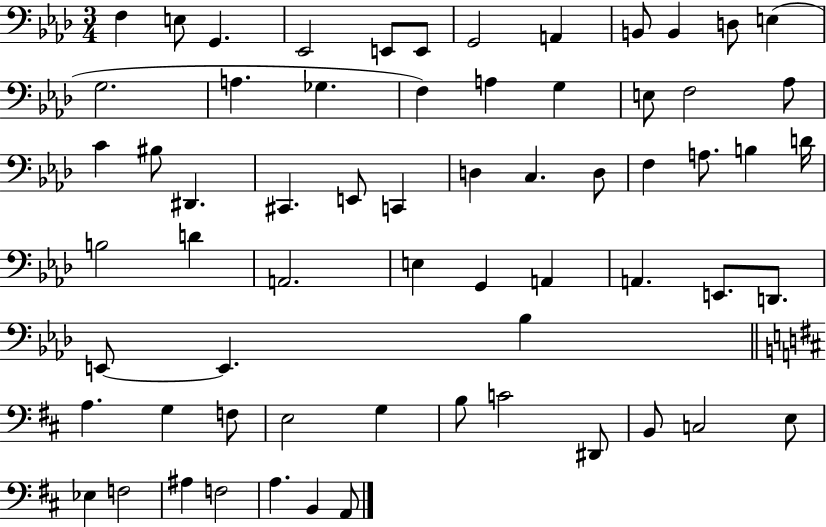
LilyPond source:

{
  \clef bass
  \numericTimeSignature
  \time 3/4
  \key aes \major
  f4 e8 g,4. | ees,2 e,8 e,8 | g,2 a,4 | b,8 b,4 d8 e4( | \break g2. | a4. ges4. | f4) a4 g4 | e8 f2 aes8 | \break c'4 bis8 dis,4. | cis,4. e,8 c,4 | d4 c4. d8 | f4 a8. b4 d'16 | \break b2 d'4 | a,2. | e4 g,4 a,4 | a,4. e,8. d,8. | \break e,8~ e,4. bes4 | \bar "||" \break \key b \minor a4. g4 f8 | e2 g4 | b8 c'2 dis,8 | b,8 c2 e8 | \break ees4 f2 | ais4 f2 | a4. b,4 a,8 | \bar "|."
}